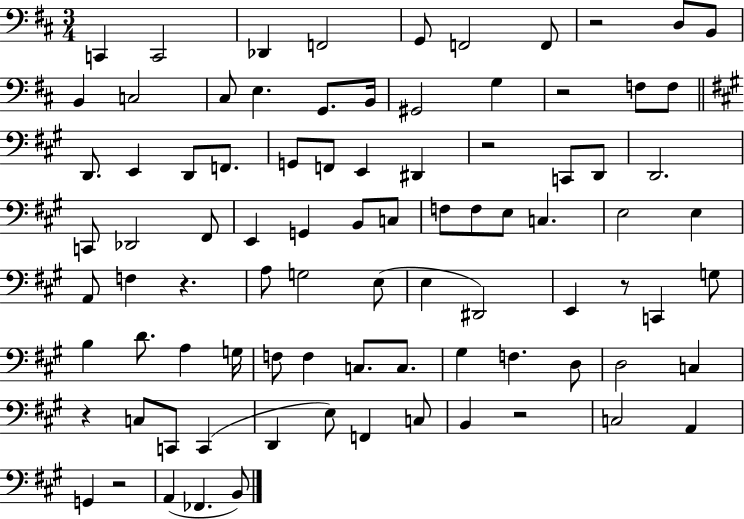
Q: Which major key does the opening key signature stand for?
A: D major